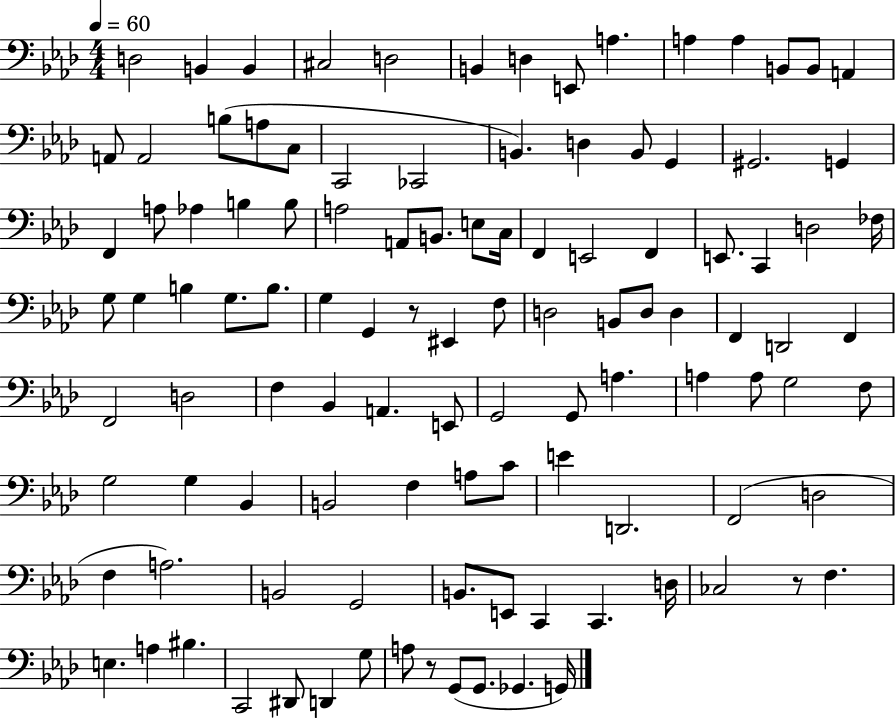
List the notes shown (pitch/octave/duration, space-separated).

D3/h B2/q B2/q C#3/h D3/h B2/q D3/q E2/e A3/q. A3/q A3/q B2/e B2/e A2/q A2/e A2/h B3/e A3/e C3/e C2/h Cb2/h B2/q. D3/q B2/e G2/q G#2/h. G2/q F2/q A3/e Ab3/q B3/q B3/e A3/h A2/e B2/e. E3/e C3/s F2/q E2/h F2/q E2/e. C2/q D3/h Fb3/s G3/e G3/q B3/q G3/e. B3/e. G3/q G2/q R/e E#2/q F3/e D3/h B2/e D3/e D3/q F2/q D2/h F2/q F2/h D3/h F3/q Bb2/q A2/q. E2/e G2/h G2/e A3/q. A3/q A3/e G3/h F3/e G3/h G3/q Bb2/q B2/h F3/q A3/e C4/e E4/q D2/h. F2/h D3/h F3/q A3/h. B2/h G2/h B2/e. E2/e C2/q C2/q. D3/s Cb3/h R/e F3/q. E3/q. A3/q B#3/q. C2/h D#2/e D2/q G3/e A3/e R/e G2/e G2/e. Gb2/q. G2/s